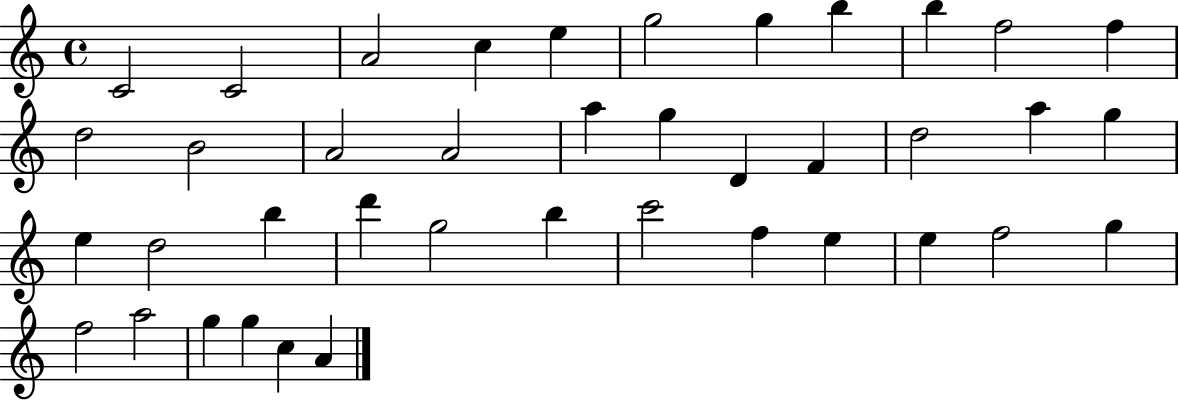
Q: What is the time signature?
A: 4/4